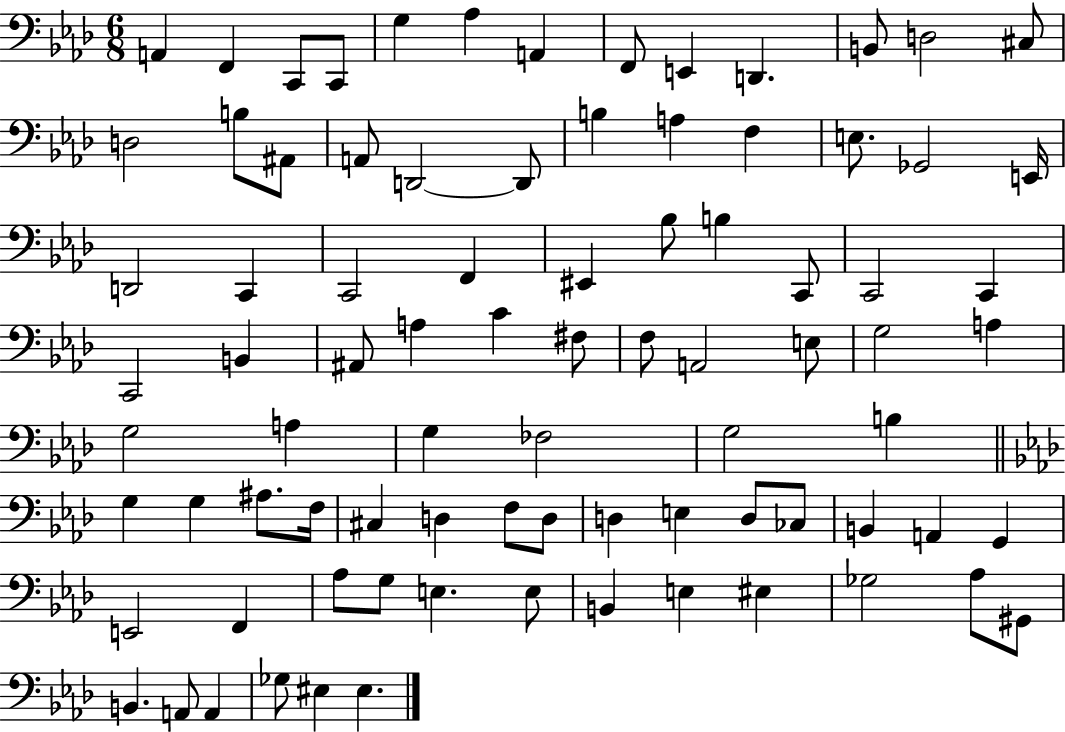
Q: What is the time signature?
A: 6/8